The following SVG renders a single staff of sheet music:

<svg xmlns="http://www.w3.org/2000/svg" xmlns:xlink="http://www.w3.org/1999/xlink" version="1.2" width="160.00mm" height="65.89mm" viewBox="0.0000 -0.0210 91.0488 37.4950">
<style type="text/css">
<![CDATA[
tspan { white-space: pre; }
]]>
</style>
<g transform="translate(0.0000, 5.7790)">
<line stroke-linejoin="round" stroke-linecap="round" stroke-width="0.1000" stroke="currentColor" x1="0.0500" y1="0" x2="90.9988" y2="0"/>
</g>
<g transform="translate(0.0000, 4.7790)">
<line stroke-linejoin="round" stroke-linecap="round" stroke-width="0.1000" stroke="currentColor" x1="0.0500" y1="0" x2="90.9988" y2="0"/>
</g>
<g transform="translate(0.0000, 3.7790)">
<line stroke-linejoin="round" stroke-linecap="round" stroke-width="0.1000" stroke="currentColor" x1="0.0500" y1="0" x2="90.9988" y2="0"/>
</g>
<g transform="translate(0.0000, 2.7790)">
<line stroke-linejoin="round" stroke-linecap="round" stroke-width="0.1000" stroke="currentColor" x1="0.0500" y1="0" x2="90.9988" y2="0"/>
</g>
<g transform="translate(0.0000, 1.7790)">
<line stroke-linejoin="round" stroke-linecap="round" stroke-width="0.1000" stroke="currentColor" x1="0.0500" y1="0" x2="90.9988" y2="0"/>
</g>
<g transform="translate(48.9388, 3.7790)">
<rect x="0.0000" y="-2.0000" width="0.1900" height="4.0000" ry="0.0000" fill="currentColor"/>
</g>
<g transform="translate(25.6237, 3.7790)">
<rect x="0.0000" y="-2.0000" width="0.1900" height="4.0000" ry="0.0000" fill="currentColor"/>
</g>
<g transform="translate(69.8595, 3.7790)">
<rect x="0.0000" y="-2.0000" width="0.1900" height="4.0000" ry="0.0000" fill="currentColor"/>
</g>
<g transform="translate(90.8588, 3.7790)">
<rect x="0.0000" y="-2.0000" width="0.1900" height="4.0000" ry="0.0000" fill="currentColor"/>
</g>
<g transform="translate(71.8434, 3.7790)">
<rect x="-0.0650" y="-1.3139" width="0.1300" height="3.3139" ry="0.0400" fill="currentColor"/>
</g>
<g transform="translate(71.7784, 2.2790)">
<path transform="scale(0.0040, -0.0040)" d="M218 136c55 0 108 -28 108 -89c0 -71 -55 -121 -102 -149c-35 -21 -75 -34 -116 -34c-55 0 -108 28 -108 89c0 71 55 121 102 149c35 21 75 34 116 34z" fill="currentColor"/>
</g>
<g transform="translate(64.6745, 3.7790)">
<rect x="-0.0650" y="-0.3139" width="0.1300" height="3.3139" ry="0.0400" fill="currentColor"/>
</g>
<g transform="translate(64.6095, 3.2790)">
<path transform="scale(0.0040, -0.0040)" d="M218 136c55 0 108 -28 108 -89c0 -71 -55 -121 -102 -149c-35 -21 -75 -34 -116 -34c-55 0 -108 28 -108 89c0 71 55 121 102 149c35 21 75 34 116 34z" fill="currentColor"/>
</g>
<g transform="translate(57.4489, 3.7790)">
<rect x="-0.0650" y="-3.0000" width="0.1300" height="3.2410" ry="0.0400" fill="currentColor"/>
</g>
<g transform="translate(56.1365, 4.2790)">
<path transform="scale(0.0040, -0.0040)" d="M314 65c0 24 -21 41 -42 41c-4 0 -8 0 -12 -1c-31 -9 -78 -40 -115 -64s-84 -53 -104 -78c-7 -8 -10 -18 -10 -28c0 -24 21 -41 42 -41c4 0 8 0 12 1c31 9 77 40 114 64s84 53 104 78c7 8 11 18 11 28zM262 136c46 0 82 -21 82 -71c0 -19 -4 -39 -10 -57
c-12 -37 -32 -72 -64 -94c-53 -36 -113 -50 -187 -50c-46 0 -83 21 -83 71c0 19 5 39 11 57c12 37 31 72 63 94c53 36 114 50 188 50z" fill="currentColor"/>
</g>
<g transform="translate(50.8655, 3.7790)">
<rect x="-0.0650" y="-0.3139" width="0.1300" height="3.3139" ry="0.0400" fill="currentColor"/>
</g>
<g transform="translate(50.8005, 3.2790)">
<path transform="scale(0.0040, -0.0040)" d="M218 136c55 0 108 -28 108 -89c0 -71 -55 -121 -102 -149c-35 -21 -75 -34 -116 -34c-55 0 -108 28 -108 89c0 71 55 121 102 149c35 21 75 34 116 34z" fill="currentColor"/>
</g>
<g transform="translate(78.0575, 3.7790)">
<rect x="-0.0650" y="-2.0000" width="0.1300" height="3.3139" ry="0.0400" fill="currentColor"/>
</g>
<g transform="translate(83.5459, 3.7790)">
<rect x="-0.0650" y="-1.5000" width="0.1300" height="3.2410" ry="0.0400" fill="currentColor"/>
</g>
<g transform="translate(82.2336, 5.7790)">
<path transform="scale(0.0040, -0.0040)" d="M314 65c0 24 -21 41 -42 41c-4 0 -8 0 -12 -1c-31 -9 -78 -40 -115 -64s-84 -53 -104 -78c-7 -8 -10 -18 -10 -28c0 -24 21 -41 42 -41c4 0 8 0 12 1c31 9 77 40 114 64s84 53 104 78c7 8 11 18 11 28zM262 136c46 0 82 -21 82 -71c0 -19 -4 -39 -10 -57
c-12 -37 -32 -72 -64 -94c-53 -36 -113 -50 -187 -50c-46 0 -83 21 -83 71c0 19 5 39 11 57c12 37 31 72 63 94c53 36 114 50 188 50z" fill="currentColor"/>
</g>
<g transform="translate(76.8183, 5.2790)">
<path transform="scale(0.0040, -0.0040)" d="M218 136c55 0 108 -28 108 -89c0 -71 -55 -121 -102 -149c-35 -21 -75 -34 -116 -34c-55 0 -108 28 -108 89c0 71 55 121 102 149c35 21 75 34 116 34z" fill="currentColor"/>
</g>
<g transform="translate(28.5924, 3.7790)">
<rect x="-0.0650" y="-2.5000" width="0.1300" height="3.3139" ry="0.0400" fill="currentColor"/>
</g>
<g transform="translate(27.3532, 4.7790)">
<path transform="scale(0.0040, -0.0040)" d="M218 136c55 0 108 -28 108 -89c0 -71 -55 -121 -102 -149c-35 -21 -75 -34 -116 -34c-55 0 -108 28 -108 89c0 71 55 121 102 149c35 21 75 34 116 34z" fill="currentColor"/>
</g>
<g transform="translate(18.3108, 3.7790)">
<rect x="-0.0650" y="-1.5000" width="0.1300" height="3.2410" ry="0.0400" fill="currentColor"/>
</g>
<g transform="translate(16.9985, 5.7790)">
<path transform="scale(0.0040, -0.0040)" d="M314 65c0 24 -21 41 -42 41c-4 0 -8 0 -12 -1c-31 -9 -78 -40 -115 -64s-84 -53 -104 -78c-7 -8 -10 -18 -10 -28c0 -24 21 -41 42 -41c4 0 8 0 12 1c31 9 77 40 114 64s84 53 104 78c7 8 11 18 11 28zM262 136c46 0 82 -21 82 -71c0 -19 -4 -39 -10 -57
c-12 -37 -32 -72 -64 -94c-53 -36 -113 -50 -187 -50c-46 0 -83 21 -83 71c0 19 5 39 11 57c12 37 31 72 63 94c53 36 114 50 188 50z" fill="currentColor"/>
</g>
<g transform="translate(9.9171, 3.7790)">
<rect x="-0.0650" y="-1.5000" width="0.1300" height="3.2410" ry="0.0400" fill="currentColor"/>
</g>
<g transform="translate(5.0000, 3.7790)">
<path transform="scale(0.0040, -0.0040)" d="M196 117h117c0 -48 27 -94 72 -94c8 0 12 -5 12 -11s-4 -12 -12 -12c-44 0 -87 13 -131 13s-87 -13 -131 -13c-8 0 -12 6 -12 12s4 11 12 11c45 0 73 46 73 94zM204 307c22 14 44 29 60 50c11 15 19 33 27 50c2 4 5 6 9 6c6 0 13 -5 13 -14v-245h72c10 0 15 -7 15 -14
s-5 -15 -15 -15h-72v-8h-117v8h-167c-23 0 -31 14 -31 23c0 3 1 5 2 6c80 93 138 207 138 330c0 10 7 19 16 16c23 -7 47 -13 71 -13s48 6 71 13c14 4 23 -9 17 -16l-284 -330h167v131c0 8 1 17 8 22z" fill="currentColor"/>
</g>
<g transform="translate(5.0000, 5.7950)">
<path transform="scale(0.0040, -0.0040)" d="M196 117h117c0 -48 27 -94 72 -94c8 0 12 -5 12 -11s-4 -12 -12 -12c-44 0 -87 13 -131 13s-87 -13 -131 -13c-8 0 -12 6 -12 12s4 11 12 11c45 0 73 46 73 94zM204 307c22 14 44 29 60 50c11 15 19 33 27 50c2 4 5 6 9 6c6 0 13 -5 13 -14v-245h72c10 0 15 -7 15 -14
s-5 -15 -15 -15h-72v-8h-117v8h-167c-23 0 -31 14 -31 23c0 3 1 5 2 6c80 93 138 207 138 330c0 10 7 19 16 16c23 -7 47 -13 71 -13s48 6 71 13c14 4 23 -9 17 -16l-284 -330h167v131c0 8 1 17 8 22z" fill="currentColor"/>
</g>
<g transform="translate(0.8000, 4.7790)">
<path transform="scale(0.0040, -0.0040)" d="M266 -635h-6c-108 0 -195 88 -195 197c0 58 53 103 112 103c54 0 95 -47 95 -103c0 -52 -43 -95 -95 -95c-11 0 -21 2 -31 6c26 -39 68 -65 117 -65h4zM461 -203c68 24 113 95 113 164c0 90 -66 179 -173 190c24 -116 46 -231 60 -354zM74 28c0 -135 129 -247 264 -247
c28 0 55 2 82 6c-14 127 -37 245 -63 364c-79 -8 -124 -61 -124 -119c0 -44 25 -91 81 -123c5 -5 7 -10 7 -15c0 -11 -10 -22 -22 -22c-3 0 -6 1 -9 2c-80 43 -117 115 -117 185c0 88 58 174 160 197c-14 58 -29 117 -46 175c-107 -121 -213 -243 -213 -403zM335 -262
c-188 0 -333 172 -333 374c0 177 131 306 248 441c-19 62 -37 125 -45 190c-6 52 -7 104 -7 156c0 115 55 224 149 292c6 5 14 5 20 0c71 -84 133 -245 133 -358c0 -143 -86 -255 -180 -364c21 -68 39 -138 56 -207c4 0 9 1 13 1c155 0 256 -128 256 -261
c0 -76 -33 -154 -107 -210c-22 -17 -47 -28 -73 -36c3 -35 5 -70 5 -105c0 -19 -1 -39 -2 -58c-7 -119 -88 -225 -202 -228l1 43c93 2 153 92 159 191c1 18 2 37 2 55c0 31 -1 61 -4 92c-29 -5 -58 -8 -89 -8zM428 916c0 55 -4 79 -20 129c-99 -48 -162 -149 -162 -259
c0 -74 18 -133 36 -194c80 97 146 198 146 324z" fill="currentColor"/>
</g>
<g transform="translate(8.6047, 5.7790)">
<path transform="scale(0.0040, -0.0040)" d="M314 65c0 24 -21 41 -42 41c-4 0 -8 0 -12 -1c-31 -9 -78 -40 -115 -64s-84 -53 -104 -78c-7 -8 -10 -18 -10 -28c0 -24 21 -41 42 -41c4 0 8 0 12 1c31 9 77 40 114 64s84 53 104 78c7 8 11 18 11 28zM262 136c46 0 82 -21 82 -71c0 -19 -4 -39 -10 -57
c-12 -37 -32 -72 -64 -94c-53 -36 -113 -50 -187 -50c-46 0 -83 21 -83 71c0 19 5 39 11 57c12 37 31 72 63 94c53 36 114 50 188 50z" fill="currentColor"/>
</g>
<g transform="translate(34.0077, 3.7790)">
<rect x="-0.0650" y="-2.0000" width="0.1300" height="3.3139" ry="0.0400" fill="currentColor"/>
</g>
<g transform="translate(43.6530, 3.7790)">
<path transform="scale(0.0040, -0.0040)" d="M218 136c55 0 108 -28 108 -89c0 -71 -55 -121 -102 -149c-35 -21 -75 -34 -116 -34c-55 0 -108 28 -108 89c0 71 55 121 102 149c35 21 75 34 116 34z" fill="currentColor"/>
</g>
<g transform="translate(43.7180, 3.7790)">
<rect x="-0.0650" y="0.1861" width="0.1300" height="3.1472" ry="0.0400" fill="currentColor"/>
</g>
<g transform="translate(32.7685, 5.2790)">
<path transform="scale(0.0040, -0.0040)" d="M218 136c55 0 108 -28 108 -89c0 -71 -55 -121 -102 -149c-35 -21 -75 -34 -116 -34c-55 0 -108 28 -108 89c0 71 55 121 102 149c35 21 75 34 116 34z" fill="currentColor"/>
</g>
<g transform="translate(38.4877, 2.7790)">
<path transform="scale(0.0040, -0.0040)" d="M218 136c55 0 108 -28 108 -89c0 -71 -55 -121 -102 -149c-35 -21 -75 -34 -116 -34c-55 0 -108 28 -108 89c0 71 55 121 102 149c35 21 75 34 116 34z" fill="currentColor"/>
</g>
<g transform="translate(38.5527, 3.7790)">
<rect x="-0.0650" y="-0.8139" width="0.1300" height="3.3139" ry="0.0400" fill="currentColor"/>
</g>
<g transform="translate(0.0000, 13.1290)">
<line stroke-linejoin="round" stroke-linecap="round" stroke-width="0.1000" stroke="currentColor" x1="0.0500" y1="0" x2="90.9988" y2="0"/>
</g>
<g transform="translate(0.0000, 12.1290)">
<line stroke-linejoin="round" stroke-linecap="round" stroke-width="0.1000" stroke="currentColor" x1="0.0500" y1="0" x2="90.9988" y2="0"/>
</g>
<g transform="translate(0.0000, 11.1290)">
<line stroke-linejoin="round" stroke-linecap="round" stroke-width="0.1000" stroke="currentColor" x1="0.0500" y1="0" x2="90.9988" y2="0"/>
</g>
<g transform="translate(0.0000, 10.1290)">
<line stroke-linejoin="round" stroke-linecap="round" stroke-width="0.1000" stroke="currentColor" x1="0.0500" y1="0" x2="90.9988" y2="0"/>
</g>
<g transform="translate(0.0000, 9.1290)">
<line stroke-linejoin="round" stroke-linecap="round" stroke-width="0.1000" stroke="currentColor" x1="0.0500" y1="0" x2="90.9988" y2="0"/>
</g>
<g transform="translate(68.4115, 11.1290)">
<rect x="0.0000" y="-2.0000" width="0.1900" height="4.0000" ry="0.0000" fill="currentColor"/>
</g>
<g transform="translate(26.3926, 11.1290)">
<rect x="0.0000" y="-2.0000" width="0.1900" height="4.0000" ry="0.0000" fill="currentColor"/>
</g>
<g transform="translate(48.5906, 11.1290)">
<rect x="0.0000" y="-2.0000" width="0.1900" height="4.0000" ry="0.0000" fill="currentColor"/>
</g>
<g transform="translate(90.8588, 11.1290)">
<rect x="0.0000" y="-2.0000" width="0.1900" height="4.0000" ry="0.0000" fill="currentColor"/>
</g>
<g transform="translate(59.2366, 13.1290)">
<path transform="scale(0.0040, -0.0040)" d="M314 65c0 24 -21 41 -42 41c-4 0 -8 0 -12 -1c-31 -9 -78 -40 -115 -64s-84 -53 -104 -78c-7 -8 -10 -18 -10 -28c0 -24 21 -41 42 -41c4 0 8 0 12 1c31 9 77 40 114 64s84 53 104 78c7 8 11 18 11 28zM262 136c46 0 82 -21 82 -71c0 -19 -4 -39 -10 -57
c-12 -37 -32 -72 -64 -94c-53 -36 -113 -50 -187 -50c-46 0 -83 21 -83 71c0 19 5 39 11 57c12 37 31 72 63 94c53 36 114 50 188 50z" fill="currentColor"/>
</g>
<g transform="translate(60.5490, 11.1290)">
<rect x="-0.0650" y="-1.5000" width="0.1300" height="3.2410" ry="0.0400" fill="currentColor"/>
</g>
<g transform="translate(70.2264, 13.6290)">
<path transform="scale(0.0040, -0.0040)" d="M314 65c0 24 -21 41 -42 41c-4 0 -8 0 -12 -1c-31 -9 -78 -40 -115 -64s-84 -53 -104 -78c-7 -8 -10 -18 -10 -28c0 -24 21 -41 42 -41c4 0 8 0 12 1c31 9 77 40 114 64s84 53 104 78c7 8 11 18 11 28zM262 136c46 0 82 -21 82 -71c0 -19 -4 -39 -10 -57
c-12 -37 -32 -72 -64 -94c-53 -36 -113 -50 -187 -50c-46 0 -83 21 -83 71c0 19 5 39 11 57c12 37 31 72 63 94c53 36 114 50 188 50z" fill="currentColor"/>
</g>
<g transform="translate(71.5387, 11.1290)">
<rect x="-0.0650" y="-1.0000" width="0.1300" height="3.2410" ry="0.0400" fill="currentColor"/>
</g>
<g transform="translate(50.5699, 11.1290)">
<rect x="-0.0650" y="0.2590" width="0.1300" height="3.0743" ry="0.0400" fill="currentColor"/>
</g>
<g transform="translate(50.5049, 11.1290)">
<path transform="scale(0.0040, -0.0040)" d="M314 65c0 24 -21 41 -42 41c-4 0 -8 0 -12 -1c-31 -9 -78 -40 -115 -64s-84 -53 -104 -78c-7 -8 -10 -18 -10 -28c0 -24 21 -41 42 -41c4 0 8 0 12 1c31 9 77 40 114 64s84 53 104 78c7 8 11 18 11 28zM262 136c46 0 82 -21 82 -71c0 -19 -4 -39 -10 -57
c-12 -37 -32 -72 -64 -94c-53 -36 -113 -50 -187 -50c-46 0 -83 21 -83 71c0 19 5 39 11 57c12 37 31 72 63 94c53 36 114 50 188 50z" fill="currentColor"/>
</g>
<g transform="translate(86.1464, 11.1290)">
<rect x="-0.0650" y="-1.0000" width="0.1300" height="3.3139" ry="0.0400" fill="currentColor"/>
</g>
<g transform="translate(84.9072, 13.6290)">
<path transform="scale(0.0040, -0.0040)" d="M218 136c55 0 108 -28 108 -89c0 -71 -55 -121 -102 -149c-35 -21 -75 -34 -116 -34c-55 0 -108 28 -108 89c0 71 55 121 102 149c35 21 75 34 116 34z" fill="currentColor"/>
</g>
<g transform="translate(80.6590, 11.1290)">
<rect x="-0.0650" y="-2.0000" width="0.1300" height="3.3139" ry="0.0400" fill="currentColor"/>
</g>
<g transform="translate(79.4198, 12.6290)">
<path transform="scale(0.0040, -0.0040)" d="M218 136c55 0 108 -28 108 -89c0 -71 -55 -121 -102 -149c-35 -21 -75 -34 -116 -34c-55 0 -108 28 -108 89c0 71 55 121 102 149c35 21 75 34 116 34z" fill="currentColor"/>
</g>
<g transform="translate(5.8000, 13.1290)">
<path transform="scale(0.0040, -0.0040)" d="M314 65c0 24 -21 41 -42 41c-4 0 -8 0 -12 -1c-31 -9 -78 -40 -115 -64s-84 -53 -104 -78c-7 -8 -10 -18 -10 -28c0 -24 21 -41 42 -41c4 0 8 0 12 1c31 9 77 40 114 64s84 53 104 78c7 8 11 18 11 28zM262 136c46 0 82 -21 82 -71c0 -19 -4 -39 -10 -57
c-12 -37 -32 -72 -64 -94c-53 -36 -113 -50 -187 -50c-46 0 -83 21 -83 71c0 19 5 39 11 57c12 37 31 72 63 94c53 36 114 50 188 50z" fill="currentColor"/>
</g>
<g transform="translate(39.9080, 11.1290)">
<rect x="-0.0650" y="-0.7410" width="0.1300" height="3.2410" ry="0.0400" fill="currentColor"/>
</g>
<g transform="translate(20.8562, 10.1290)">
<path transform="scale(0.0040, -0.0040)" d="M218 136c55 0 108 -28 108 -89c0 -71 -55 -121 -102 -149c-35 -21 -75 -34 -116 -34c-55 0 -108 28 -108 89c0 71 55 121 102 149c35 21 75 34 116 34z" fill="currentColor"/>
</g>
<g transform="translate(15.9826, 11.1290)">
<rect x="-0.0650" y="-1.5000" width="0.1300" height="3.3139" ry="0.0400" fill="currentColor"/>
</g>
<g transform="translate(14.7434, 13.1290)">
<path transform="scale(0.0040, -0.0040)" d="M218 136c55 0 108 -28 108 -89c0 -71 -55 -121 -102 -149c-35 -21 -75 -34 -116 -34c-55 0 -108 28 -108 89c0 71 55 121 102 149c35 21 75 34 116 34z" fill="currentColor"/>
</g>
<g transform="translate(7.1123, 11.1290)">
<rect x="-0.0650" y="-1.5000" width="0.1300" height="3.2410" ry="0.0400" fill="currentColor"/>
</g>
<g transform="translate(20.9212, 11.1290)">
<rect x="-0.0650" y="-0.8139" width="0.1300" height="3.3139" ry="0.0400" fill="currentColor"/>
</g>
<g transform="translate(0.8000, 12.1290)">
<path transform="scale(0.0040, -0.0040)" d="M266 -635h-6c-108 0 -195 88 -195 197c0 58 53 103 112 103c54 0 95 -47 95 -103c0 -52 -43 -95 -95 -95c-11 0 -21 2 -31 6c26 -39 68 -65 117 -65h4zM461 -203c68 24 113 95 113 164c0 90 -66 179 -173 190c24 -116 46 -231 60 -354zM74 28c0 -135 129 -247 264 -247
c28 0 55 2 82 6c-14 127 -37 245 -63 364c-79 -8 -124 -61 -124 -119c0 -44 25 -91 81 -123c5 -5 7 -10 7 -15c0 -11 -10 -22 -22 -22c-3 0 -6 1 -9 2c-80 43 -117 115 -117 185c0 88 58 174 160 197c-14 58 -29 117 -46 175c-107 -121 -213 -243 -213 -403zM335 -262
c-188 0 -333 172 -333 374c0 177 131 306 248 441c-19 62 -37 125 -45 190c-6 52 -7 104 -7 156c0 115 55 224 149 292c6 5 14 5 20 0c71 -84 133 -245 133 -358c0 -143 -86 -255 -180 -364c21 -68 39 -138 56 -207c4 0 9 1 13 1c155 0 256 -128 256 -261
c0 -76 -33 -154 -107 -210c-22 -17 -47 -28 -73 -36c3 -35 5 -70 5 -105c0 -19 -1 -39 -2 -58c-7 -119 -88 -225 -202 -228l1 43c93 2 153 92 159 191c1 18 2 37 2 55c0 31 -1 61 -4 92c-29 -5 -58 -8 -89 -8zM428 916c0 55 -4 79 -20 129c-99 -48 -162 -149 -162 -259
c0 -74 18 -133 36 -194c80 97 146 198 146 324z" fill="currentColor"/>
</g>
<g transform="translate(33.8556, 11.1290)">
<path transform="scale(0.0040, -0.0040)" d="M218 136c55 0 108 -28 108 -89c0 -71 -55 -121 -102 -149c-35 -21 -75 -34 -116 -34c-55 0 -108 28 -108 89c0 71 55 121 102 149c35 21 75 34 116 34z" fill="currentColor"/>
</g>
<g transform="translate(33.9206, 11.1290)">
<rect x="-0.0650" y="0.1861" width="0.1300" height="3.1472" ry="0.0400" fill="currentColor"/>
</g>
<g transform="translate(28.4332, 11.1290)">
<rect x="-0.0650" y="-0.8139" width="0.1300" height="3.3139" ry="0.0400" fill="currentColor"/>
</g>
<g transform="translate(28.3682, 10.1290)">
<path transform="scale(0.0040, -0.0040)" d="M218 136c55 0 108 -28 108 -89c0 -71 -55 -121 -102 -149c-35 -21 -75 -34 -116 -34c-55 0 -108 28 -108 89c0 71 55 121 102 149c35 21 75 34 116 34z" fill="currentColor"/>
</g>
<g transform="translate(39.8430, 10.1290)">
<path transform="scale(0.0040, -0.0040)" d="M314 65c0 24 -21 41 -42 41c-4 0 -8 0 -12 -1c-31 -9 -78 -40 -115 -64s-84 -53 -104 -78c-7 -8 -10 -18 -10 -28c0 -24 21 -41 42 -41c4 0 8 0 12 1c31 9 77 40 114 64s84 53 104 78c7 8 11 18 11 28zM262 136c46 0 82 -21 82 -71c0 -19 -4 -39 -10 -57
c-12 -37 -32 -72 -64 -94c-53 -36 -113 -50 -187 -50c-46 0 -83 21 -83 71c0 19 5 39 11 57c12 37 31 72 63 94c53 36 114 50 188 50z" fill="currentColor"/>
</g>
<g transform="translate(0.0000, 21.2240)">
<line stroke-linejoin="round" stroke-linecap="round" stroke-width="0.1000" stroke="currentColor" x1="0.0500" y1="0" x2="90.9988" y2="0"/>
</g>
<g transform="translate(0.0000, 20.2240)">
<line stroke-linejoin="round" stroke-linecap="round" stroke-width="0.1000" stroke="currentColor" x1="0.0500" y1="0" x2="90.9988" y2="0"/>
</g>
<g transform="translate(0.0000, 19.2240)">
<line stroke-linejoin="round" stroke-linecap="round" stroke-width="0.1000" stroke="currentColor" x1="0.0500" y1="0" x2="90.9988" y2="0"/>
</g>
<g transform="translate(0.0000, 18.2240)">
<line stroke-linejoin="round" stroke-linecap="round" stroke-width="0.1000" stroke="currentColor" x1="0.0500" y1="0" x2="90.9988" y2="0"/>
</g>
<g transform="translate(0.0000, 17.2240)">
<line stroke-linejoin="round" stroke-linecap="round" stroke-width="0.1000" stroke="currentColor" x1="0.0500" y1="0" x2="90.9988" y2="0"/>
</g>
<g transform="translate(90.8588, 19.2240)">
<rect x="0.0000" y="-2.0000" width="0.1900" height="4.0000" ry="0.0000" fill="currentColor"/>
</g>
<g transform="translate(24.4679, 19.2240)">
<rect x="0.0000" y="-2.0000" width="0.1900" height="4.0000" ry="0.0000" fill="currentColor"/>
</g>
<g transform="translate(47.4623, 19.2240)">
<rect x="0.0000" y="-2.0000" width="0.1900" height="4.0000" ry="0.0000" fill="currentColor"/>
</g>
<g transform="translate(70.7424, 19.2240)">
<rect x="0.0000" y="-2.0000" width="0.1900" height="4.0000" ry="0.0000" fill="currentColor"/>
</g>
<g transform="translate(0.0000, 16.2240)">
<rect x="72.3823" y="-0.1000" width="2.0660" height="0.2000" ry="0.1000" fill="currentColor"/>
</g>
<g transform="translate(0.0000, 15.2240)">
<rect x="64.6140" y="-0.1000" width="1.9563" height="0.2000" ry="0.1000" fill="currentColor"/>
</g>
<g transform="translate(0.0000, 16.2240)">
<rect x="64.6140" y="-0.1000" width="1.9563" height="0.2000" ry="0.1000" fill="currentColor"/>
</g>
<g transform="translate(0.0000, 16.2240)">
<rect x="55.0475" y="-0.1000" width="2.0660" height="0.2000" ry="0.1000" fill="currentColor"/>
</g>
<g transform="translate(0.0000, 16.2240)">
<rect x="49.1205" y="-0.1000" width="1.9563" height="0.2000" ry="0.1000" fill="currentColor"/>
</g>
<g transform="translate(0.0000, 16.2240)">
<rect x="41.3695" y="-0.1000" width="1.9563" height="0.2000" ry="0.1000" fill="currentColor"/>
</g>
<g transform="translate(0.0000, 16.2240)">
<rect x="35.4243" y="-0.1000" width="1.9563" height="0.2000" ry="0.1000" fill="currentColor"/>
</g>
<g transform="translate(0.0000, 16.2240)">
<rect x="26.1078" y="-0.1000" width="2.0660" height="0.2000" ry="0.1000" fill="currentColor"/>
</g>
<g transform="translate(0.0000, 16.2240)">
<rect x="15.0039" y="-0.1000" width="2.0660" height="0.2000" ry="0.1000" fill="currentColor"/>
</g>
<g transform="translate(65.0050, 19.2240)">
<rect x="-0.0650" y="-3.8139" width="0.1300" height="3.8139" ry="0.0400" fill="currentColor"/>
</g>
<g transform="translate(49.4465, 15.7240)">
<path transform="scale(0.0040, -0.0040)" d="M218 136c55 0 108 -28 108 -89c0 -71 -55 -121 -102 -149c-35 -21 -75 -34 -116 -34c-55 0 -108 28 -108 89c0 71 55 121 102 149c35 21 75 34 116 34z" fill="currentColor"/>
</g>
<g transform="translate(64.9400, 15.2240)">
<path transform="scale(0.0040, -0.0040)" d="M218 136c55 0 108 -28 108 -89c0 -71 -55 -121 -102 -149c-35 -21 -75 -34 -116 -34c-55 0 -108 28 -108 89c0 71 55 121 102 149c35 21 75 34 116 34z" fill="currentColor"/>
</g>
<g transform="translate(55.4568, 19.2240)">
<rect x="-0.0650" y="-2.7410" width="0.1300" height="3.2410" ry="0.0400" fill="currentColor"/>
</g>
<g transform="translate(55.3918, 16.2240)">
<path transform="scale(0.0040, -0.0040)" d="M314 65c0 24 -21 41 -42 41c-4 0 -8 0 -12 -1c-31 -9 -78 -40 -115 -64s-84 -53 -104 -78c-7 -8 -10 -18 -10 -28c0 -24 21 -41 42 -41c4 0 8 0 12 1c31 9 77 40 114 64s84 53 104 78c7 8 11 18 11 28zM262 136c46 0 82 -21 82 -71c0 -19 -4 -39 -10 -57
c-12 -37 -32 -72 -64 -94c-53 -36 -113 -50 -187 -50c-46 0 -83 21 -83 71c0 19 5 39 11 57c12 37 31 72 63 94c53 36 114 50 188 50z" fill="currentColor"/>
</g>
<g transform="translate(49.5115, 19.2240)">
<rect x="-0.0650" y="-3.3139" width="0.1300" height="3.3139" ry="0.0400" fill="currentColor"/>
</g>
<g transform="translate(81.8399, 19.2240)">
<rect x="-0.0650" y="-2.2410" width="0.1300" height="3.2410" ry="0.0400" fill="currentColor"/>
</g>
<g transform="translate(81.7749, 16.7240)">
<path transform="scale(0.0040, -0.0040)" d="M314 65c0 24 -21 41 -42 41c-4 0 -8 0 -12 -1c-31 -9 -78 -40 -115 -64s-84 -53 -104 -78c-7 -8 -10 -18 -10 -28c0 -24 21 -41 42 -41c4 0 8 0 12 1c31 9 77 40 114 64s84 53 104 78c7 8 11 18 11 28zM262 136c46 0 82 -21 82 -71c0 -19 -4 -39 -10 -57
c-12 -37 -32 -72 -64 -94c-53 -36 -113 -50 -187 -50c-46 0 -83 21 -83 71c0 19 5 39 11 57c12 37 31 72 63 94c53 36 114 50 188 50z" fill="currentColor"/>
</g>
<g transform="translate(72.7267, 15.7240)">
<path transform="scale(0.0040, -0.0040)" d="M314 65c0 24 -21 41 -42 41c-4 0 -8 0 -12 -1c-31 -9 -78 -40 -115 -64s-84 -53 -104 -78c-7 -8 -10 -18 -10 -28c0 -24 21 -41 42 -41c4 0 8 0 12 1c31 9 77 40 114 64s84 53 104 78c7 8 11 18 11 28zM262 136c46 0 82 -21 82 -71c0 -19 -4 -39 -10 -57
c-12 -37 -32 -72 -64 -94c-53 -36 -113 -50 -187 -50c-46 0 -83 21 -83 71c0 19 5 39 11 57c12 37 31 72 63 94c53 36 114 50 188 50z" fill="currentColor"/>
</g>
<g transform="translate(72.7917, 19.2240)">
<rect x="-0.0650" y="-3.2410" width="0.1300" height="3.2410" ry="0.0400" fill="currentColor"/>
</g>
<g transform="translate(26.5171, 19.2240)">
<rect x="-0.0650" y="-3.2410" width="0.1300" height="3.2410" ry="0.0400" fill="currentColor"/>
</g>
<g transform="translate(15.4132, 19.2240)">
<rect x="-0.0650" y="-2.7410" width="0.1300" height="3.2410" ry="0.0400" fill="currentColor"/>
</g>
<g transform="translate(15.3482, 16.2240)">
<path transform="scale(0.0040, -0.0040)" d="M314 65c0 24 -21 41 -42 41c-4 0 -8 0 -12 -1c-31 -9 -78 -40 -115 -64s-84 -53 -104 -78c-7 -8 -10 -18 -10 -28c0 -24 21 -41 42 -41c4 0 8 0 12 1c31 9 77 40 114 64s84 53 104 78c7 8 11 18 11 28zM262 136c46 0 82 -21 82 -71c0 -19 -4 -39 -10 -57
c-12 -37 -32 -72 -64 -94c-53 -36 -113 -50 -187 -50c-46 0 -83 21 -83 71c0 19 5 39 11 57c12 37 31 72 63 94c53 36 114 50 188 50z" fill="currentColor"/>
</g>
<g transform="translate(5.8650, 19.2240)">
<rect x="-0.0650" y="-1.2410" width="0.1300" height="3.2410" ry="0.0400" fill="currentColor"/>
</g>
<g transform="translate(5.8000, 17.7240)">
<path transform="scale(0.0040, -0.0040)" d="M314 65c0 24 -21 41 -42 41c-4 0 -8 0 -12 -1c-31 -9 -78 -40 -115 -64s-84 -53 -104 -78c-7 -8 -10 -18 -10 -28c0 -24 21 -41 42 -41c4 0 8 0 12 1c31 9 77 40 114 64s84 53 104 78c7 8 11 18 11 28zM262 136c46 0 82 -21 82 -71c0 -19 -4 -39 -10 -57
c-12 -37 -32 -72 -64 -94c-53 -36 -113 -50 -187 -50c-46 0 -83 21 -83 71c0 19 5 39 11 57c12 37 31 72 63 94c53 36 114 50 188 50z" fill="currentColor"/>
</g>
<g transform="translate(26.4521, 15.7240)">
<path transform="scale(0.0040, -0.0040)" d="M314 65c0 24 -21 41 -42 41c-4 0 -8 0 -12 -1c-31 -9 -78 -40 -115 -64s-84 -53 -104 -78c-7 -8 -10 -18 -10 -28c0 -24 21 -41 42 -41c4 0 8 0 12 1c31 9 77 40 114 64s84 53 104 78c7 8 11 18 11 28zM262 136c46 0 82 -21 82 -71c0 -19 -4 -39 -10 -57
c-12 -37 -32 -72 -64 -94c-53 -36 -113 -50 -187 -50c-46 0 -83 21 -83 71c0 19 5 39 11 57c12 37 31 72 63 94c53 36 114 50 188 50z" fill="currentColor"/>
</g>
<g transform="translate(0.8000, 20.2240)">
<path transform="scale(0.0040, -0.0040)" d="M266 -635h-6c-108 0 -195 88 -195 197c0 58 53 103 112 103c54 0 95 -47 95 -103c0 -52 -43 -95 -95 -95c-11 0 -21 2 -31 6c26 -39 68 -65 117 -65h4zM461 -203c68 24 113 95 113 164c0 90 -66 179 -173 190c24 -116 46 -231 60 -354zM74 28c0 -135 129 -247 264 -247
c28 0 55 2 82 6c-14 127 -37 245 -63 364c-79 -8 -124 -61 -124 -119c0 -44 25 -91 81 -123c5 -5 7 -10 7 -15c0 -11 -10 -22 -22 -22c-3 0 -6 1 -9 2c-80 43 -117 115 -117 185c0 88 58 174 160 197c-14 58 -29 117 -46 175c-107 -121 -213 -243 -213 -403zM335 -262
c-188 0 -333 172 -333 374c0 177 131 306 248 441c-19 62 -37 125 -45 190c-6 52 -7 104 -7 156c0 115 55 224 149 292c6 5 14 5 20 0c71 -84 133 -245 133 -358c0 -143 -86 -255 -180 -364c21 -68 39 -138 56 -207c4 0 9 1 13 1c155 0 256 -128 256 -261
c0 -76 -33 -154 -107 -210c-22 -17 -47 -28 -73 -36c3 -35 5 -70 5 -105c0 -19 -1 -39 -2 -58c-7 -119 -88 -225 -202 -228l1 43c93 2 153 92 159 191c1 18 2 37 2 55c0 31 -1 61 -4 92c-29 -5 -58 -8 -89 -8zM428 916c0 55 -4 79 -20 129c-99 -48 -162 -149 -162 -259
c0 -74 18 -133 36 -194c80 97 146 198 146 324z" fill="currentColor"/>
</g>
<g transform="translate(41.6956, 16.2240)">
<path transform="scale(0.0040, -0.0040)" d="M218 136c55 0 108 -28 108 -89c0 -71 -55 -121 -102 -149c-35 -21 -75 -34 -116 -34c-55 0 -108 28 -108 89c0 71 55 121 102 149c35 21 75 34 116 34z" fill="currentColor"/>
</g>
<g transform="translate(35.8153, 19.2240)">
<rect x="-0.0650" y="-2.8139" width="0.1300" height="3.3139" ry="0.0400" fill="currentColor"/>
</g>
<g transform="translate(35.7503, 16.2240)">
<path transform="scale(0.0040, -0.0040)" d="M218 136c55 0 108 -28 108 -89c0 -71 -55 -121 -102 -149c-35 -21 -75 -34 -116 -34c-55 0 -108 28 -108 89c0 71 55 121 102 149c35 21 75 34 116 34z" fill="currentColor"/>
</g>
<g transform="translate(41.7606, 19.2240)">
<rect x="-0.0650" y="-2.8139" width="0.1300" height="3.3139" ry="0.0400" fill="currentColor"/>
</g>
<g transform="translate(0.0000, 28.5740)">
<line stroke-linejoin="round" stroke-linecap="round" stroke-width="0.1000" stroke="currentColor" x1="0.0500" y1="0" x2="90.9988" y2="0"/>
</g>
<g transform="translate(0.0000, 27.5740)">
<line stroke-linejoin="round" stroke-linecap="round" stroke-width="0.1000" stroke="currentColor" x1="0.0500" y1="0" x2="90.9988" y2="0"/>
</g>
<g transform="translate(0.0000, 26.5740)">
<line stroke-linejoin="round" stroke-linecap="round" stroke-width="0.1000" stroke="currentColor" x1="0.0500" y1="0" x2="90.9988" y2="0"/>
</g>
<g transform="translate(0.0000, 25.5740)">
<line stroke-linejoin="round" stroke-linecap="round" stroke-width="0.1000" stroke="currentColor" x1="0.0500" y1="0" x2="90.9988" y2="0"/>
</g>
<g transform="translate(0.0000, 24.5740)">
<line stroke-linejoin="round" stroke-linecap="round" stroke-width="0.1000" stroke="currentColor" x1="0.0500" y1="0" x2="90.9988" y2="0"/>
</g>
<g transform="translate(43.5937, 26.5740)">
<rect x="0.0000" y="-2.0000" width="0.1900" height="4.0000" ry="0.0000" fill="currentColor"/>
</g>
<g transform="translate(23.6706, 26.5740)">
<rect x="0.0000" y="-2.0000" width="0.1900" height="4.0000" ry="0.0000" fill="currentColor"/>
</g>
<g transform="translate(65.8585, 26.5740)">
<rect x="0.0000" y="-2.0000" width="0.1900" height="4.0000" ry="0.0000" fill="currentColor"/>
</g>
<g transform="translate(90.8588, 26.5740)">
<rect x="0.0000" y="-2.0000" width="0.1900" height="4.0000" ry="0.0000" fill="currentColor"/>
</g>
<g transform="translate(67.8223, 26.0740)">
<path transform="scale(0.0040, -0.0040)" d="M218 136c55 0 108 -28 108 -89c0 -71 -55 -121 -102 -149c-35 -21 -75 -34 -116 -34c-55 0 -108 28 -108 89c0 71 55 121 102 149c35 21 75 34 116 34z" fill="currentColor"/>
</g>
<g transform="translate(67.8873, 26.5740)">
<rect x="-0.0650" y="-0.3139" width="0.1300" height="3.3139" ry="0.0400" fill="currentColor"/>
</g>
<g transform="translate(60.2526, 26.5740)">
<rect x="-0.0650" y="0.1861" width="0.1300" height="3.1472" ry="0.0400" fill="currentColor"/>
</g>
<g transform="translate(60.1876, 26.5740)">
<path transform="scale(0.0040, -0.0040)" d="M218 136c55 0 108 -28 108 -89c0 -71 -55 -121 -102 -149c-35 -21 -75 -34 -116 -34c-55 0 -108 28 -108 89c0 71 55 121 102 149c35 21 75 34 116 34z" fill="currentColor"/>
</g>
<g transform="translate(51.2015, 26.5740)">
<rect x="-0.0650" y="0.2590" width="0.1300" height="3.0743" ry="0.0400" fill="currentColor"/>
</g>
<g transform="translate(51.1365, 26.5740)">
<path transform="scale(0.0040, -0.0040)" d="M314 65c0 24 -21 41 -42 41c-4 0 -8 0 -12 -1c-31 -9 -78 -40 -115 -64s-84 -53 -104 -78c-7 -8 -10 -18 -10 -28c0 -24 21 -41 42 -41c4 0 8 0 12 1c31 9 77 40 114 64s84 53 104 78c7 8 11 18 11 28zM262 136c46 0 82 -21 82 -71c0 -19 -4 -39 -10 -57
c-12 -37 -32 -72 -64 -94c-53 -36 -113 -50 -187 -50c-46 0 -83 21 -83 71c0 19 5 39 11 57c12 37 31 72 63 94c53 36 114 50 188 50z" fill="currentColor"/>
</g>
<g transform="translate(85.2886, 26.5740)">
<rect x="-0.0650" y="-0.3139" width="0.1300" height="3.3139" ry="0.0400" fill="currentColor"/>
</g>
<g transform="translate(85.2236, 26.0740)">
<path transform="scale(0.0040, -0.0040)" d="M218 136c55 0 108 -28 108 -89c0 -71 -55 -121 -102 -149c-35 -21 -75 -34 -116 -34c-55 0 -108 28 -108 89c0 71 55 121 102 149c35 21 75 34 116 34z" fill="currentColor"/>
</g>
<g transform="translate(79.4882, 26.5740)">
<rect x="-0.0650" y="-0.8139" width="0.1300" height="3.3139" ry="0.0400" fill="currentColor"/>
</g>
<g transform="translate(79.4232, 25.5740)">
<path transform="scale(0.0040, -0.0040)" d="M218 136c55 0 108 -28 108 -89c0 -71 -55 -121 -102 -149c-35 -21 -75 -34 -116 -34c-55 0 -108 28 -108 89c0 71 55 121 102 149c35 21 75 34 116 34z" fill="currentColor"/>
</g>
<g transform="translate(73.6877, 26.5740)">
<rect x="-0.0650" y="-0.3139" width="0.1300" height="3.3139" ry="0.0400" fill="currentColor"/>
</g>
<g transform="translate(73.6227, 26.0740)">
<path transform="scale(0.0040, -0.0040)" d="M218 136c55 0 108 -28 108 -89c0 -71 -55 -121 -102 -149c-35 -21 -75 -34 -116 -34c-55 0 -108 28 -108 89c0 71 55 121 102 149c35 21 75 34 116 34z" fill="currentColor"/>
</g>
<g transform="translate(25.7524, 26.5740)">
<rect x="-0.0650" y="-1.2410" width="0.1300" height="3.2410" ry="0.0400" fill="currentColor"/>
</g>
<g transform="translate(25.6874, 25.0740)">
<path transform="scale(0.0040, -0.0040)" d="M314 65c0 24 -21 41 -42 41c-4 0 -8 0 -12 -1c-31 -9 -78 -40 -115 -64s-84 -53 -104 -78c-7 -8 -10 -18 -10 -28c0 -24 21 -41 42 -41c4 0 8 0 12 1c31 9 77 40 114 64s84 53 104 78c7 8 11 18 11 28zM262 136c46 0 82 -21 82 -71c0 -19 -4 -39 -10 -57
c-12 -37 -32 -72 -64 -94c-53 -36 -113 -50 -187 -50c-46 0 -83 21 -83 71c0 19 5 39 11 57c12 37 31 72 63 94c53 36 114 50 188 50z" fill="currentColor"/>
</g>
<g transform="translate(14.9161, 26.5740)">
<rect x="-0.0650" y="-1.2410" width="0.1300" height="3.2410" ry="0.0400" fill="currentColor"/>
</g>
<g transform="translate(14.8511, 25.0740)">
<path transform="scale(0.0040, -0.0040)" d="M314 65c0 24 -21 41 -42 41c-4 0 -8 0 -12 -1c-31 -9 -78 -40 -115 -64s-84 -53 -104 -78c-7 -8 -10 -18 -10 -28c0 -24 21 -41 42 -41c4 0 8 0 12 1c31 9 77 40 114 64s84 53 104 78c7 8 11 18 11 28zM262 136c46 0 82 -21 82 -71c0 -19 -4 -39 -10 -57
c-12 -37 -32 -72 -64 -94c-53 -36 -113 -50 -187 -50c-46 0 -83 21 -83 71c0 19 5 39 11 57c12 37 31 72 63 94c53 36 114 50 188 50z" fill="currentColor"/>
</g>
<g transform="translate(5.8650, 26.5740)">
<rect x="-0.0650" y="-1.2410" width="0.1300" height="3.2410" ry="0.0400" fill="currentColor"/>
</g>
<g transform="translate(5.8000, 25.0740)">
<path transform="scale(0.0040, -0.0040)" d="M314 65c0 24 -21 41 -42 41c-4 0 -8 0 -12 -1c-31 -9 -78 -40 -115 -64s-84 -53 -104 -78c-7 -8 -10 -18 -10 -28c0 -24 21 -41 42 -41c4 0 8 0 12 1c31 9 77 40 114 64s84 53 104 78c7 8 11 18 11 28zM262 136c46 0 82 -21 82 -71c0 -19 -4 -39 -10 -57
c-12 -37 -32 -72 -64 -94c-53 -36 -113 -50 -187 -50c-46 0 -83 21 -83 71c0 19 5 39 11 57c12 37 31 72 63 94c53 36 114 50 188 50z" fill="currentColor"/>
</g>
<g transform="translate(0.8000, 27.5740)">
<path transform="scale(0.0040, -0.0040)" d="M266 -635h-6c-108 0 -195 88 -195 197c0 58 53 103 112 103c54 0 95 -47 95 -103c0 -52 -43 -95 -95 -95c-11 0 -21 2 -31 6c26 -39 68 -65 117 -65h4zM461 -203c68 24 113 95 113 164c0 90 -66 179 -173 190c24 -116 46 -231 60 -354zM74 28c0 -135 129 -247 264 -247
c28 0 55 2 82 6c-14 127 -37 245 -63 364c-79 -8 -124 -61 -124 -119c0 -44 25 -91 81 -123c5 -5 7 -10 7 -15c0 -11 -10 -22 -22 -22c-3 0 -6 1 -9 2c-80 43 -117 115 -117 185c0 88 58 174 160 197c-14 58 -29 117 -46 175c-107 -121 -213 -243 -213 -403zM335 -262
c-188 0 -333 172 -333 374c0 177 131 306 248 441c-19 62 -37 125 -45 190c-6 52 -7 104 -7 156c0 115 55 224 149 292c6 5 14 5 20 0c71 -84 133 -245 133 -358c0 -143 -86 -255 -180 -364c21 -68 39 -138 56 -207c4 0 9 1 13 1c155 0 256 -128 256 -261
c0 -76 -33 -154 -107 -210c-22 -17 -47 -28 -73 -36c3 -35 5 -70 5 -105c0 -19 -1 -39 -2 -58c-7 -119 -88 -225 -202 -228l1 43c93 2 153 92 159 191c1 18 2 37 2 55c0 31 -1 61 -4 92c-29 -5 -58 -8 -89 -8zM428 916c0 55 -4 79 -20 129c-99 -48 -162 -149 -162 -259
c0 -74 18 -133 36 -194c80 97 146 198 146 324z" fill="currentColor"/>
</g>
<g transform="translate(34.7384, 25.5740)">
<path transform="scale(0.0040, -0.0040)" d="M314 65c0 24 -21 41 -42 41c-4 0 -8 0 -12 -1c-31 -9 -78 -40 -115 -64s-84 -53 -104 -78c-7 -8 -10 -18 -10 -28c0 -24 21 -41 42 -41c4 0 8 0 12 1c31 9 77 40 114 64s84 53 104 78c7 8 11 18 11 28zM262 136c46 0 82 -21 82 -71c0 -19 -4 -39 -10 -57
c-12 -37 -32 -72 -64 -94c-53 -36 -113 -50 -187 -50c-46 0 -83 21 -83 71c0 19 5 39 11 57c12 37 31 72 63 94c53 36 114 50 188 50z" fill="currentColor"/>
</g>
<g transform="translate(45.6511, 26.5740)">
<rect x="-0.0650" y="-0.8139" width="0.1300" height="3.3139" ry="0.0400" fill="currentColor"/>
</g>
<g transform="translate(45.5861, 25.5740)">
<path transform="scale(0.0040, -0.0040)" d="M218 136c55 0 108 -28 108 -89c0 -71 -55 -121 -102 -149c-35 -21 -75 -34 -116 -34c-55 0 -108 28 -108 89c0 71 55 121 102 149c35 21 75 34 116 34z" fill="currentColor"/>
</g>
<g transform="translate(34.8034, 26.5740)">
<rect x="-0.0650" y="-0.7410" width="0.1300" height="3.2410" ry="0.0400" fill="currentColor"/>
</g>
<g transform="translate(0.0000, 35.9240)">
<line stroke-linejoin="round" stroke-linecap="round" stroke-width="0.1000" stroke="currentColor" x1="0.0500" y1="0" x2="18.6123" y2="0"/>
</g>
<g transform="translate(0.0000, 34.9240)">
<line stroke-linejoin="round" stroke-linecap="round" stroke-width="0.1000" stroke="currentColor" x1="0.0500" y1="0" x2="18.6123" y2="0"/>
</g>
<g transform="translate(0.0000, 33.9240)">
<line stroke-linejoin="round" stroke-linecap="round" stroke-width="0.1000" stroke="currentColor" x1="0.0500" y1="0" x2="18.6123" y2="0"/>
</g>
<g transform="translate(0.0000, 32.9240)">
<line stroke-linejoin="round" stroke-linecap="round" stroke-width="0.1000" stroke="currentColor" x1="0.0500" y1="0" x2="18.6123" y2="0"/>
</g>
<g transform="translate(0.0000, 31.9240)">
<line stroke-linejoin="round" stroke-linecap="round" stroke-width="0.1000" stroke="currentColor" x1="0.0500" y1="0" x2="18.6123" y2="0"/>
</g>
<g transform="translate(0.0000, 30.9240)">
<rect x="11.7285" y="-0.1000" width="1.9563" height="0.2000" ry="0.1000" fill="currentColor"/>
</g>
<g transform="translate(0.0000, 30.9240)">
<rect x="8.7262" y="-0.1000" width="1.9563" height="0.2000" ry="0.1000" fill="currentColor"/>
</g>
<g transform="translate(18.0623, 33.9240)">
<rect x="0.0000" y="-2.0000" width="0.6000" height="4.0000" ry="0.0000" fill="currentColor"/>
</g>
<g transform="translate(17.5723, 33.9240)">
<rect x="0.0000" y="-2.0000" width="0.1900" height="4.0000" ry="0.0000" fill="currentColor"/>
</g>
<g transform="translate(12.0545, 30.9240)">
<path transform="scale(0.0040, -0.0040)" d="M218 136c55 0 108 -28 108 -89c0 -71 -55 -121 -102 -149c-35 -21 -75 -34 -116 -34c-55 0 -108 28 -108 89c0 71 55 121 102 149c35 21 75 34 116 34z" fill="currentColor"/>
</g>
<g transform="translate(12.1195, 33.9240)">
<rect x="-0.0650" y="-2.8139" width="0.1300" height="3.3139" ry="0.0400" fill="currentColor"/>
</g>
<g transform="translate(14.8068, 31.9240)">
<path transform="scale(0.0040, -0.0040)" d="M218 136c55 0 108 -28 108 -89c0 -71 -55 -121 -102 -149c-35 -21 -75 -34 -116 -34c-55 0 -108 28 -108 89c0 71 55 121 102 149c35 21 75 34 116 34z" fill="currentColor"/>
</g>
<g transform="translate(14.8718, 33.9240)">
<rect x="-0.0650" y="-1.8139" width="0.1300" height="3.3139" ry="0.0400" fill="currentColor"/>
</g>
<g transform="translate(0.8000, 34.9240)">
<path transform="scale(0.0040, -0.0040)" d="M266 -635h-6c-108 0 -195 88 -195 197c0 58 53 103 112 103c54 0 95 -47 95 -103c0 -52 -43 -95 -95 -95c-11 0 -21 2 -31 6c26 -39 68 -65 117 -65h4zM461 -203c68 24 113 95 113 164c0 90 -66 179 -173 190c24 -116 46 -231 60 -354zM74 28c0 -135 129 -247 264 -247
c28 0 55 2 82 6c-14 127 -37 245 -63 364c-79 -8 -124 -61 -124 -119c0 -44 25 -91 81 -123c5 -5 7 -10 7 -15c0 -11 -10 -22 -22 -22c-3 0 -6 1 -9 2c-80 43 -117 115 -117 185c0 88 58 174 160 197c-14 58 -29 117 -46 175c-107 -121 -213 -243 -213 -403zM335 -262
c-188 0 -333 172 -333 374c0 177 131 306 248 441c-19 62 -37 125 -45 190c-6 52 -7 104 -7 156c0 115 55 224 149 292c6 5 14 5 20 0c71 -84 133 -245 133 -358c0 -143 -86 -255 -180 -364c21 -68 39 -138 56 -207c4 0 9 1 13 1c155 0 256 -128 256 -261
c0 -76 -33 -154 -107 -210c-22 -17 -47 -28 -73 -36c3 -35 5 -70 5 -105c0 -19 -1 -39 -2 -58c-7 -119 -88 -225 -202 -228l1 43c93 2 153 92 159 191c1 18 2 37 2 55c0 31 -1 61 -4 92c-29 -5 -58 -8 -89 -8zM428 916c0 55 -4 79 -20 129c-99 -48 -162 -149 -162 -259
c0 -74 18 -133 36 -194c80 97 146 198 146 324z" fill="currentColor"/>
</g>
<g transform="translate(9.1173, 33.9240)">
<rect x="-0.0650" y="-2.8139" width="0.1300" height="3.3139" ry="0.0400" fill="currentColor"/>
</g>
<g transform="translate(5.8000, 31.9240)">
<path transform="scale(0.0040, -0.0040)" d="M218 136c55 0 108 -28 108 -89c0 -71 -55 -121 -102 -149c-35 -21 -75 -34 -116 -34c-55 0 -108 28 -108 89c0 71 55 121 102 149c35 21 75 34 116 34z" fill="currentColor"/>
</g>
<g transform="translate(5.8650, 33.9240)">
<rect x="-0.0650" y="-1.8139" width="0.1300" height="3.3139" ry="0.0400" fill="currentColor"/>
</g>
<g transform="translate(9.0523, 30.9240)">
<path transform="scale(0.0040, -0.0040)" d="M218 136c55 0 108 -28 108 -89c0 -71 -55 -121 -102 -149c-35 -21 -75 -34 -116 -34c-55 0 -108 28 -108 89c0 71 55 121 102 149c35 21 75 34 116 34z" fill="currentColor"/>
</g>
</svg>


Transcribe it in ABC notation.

X:1
T:
M:4/4
L:1/8
K:C
E4 E4 | G2 F2 d2 B2 | c2 A4 c2 | e2 F2 E4 |
E4 E2 d2 | d2 B2 d4 | B4 E4 | D4 F2 D2 |
e4 a4 | b4 a2 a2 | b2 a4 c'2 | b4 g4 |
e4 e4 | e4 d4 | d2 B4 B2 | c2 c2 d2 c2 |
f2 a2 a2 f2 |]